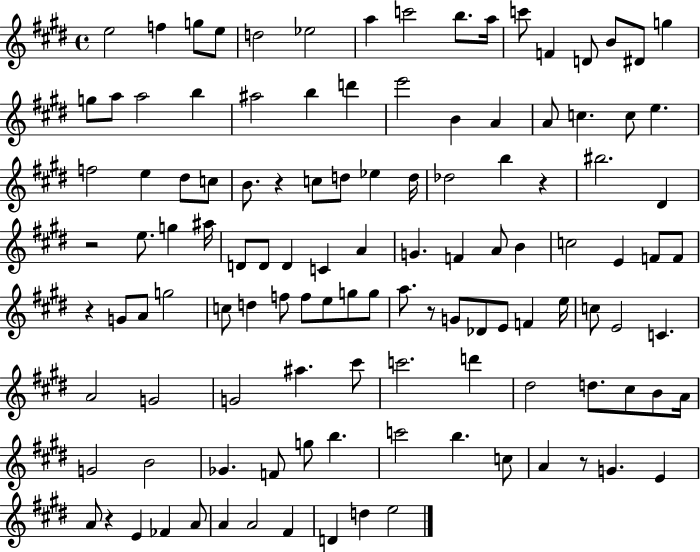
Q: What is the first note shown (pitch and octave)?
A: E5